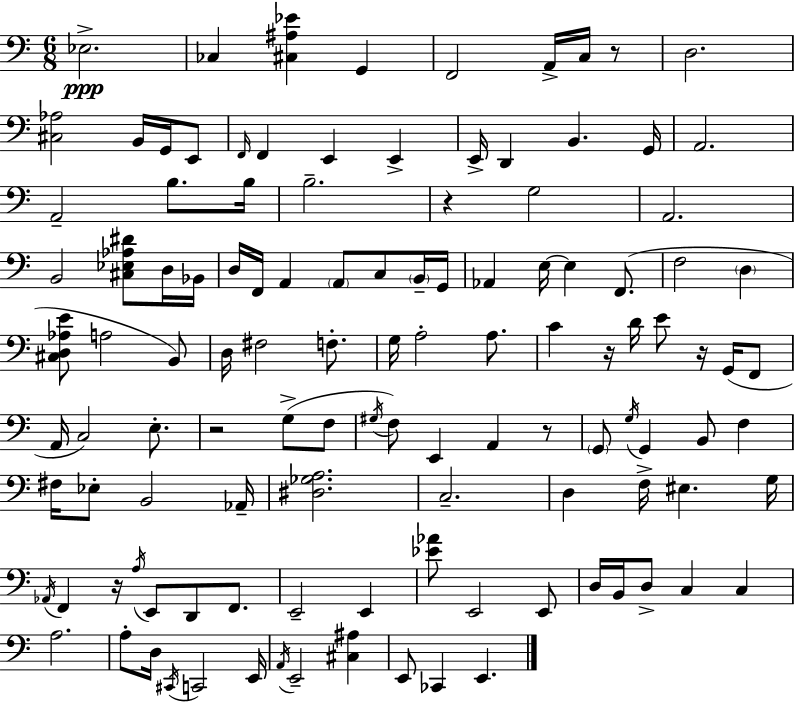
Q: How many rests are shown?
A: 7